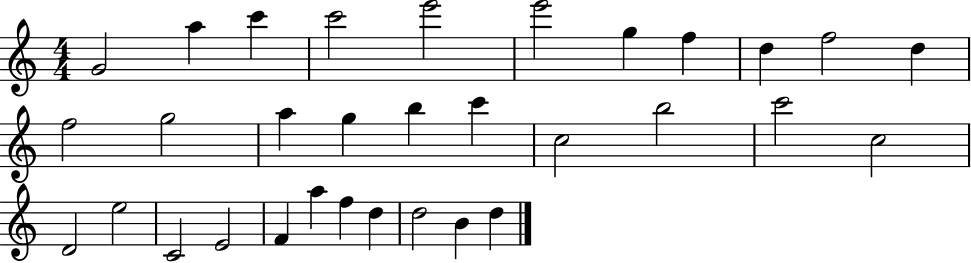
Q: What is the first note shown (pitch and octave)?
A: G4